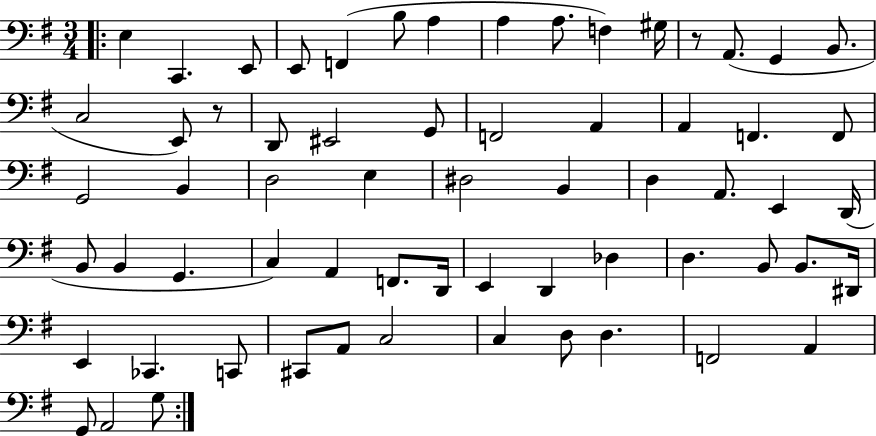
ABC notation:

X:1
T:
M:3/4
L:1/8
K:G clef=bass
|: E,2 C,,3 E,, | E,, (=F,,2 B, A,2 | A,2 A,3/2 =F,2) ^G,/2 | z (A,,3/2 G,,2 B,,3/2 |
C,4 E,,) z | D,, ^E,,4 G,, | =F,,4 A,,2 | A,,2 =F,,3 =F,, |
G,,4 B,,2 | D,4 E,2 | ^D,4 B,,2 | D,2 A,,3/2 E,,2 (D,,/2 |
B,, B,,2 G,,3 | C,2) A,,2 =F,,3/2 D,,/2 | E,,2 D,,2 _D,2 | D,3 B,, B,,3/2 ^D,,/2 |
E,,2 _C,,3 =C,, | ^C,, A,, =C,4 | C,2 D, D,3 | =F,,4 A,,2 |
G,, A,,4 G, :|